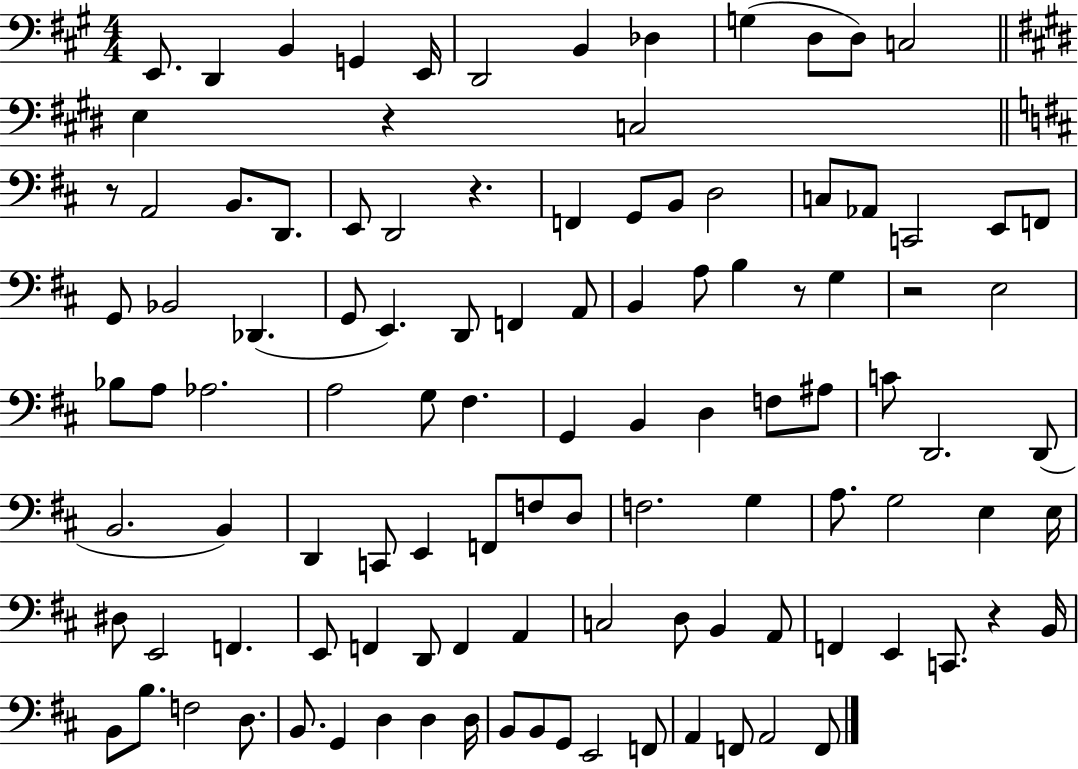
{
  \clef bass
  \numericTimeSignature
  \time 4/4
  \key a \major
  e,8. d,4 b,4 g,4 e,16 | d,2 b,4 des4 | g4( d8 d8) c2 | \bar "||" \break \key e \major e4 r4 c2 | \bar "||" \break \key d \major r8 a,2 b,8. d,8. | e,8 d,2 r4. | f,4 g,8 b,8 d2 | c8 aes,8 c,2 e,8 f,8 | \break g,8 bes,2 des,4.( | g,8 e,4.) d,8 f,4 a,8 | b,4 a8 b4 r8 g4 | r2 e2 | \break bes8 a8 aes2. | a2 g8 fis4. | g,4 b,4 d4 f8 ais8 | c'8 d,2. d,8( | \break b,2. b,4) | d,4 c,8 e,4 f,8 f8 d8 | f2. g4 | a8. g2 e4 e16 | \break dis8 e,2 f,4. | e,8 f,4 d,8 f,4 a,4 | c2 d8 b,4 a,8 | f,4 e,4 c,8. r4 b,16 | \break b,8 b8. f2 d8. | b,8. g,4 d4 d4 d16 | b,8 b,8 g,8 e,2 f,8 | a,4 f,8 a,2 f,8 | \break \bar "|."
}